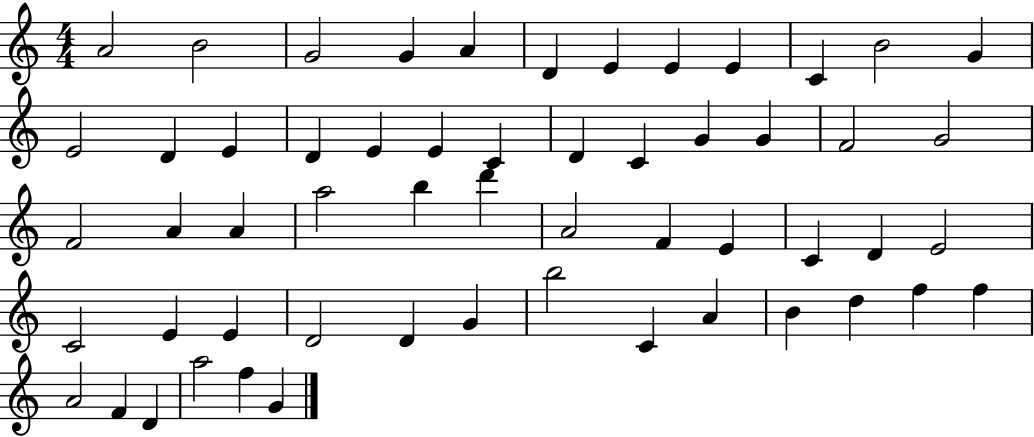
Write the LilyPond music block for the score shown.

{
  \clef treble
  \numericTimeSignature
  \time 4/4
  \key c \major
  a'2 b'2 | g'2 g'4 a'4 | d'4 e'4 e'4 e'4 | c'4 b'2 g'4 | \break e'2 d'4 e'4 | d'4 e'4 e'4 c'4 | d'4 c'4 g'4 g'4 | f'2 g'2 | \break f'2 a'4 a'4 | a''2 b''4 d'''4 | a'2 f'4 e'4 | c'4 d'4 e'2 | \break c'2 e'4 e'4 | d'2 d'4 g'4 | b''2 c'4 a'4 | b'4 d''4 f''4 f''4 | \break a'2 f'4 d'4 | a''2 f''4 g'4 | \bar "|."
}